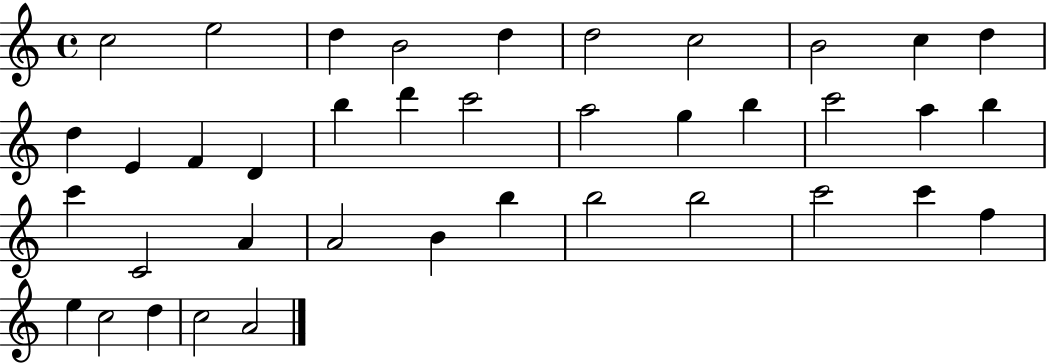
{
  \clef treble
  \time 4/4
  \defaultTimeSignature
  \key c \major
  c''2 e''2 | d''4 b'2 d''4 | d''2 c''2 | b'2 c''4 d''4 | \break d''4 e'4 f'4 d'4 | b''4 d'''4 c'''2 | a''2 g''4 b''4 | c'''2 a''4 b''4 | \break c'''4 c'2 a'4 | a'2 b'4 b''4 | b''2 b''2 | c'''2 c'''4 f''4 | \break e''4 c''2 d''4 | c''2 a'2 | \bar "|."
}